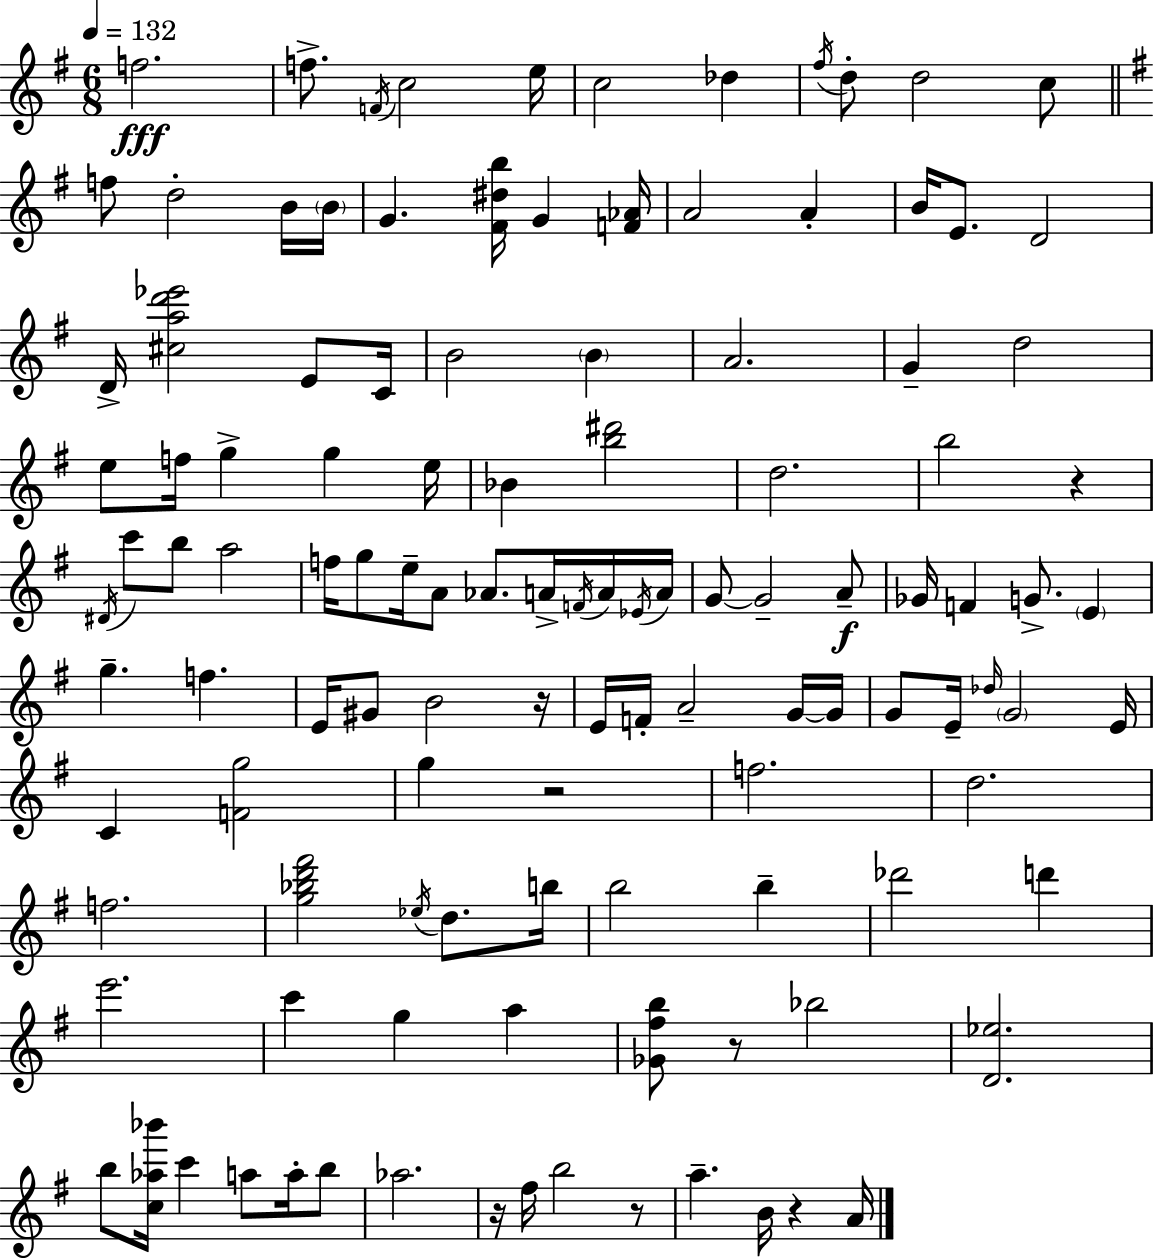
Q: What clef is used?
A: treble